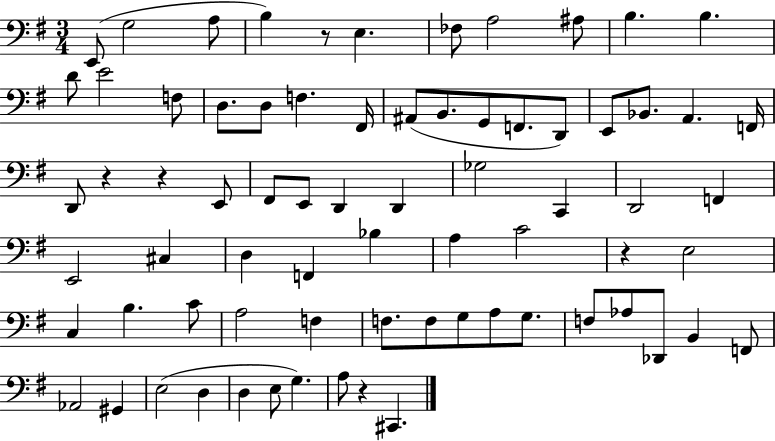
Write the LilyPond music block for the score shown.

{
  \clef bass
  \numericTimeSignature
  \time 3/4
  \key g \major
  e,8( g2 a8 | b4) r8 e4. | fes8 a2 ais8 | b4. b4. | \break d'8 e'2 f8 | d8. d8 f4. fis,16 | ais,8( b,8. g,8 f,8. d,8) | e,8 bes,8. a,4. f,16 | \break d,8 r4 r4 e,8 | fis,8 e,8 d,4 d,4 | ges2 c,4 | d,2 f,4 | \break e,2 cis4 | d4 f,4 bes4 | a4 c'2 | r4 e2 | \break c4 b4. c'8 | a2 f4 | f8. f8 g8 a8 g8. | f8 aes8 des,8 b,4 f,8 | \break aes,2 gis,4 | e2( d4 | d4 e8 g4.) | a8 r4 cis,4. | \break \bar "|."
}